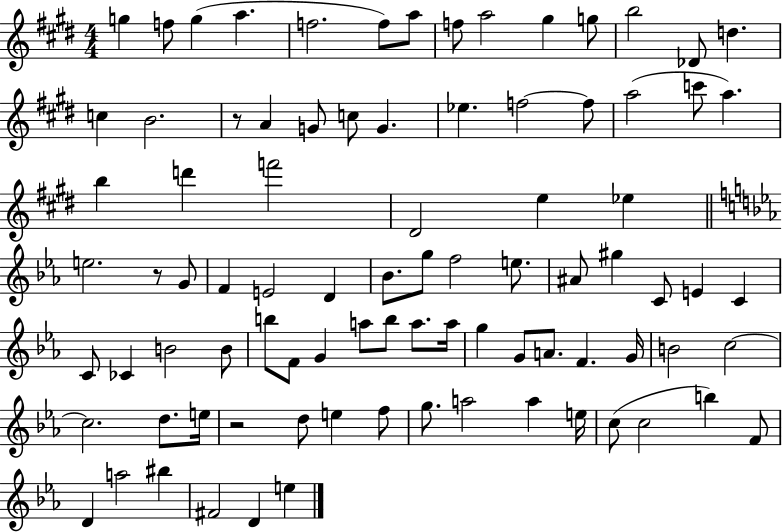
X:1
T:
M:4/4
L:1/8
K:E
=g2 =f (=g2 a3 | =f6 =f) a | =f a4 g2 =g | b4 _D =d3 |
=c2 B6 | z A2 =G =c =G3 | _e3 =f4- =f | (a4 =c' a3) |
b2 =d'2 =f'4 | D4 e2 _e2 ||
K:Cm
=e6 z G | F2 =E4 D2 | B3/2 g f4 =e3/2 | ^A ^g2 C =E2 C2 |
C _C2 =B4 =B | =b F G2 =a =b =a3/2 =a/2 | g2 G =A3/2 F3 G/2 | =B4 c4- |
c6 d3/2 =e/2 | z4 d =e2 f | g3/2 =a4 =a2 =e/2 | (c c4 =b2) F |
D2 =a4 ^b2 | ^F4 D2 =e2 |]